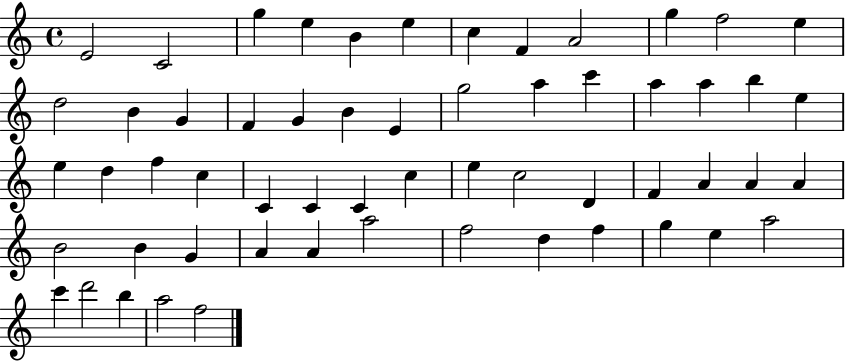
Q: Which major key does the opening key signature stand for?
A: C major